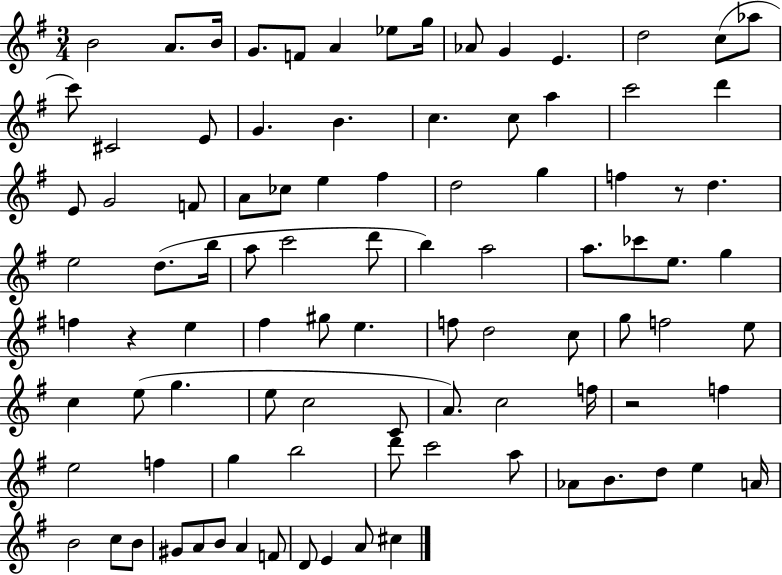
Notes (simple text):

B4/h A4/e. B4/s G4/e. F4/e A4/q Eb5/e G5/s Ab4/e G4/q E4/q. D5/h C5/e Ab5/e C6/e C#4/h E4/e G4/q. B4/q. C5/q. C5/e A5/q C6/h D6/q E4/e G4/h F4/e A4/e Cb5/e E5/q F#5/q D5/h G5/q F5/q R/e D5/q. E5/h D5/e. B5/s A5/e C6/h D6/e B5/q A5/h A5/e. Cb6/e E5/e. G5/q F5/q R/q E5/q F#5/q G#5/e E5/q. F5/e D5/h C5/e G5/e F5/h E5/e C5/q E5/e G5/q. E5/e C5/h C4/e A4/e. C5/h F5/s R/h F5/q E5/h F5/q G5/q B5/h D6/e C6/h A5/e Ab4/e B4/e. D5/e E5/q A4/s B4/h C5/e B4/e G#4/e A4/e B4/e A4/q F4/e D4/e E4/q A4/e C#5/q